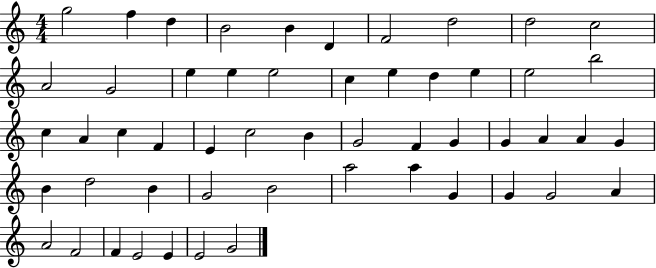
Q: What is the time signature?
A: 4/4